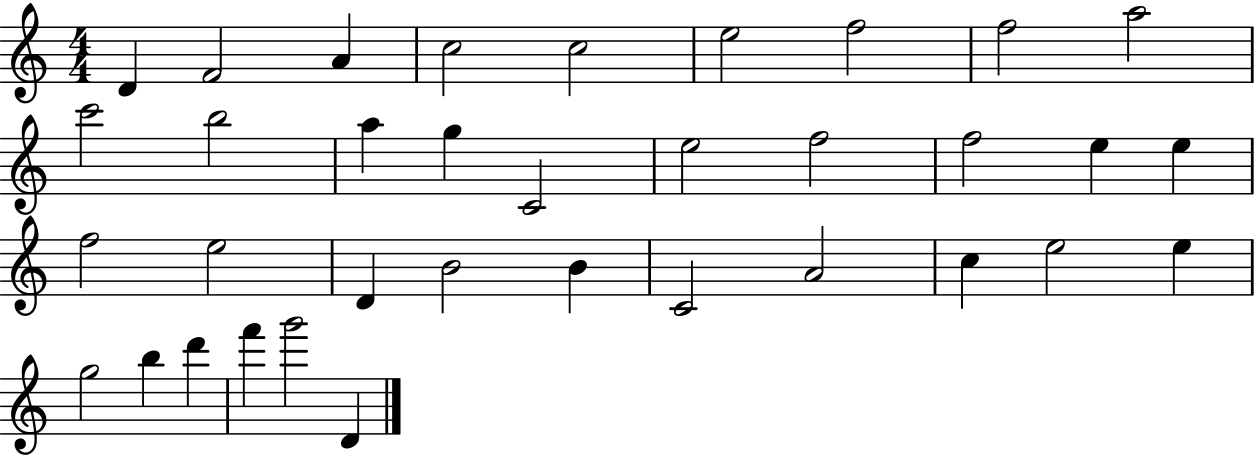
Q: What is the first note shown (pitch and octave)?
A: D4